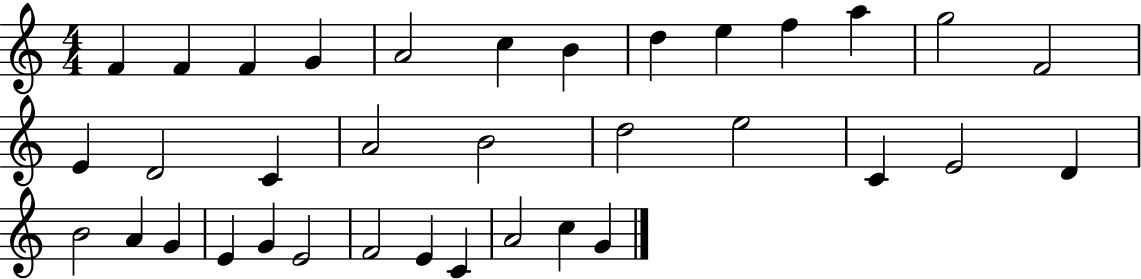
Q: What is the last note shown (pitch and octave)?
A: G4